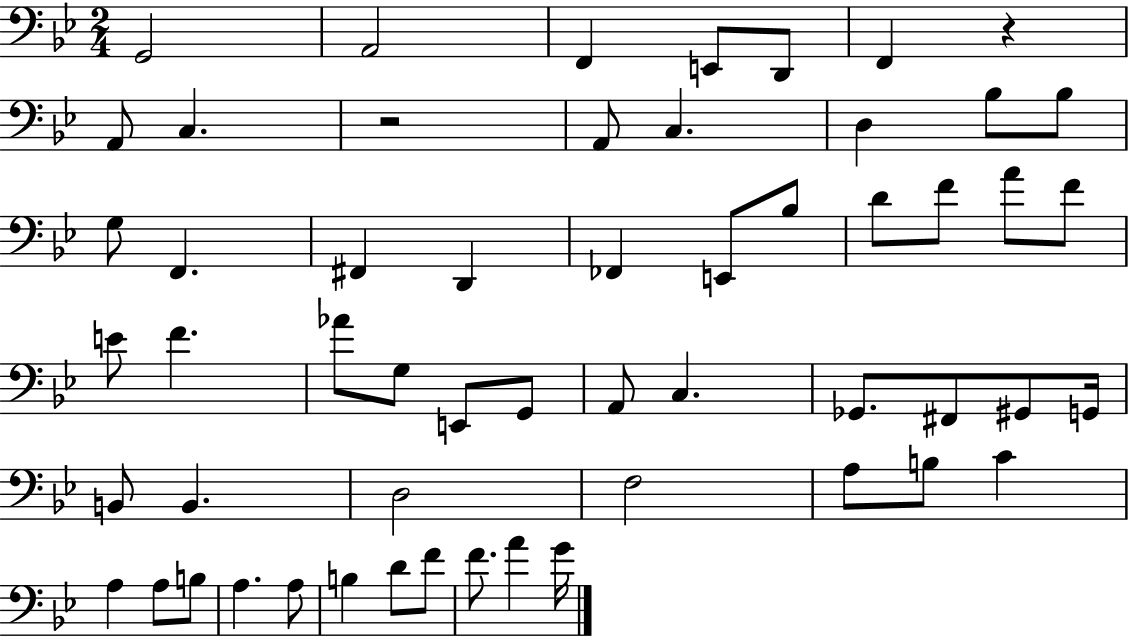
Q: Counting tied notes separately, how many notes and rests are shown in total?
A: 56